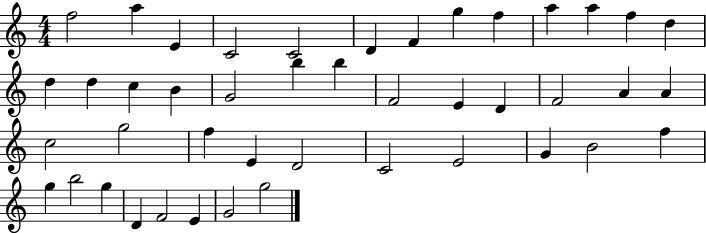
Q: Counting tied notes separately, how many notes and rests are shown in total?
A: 44